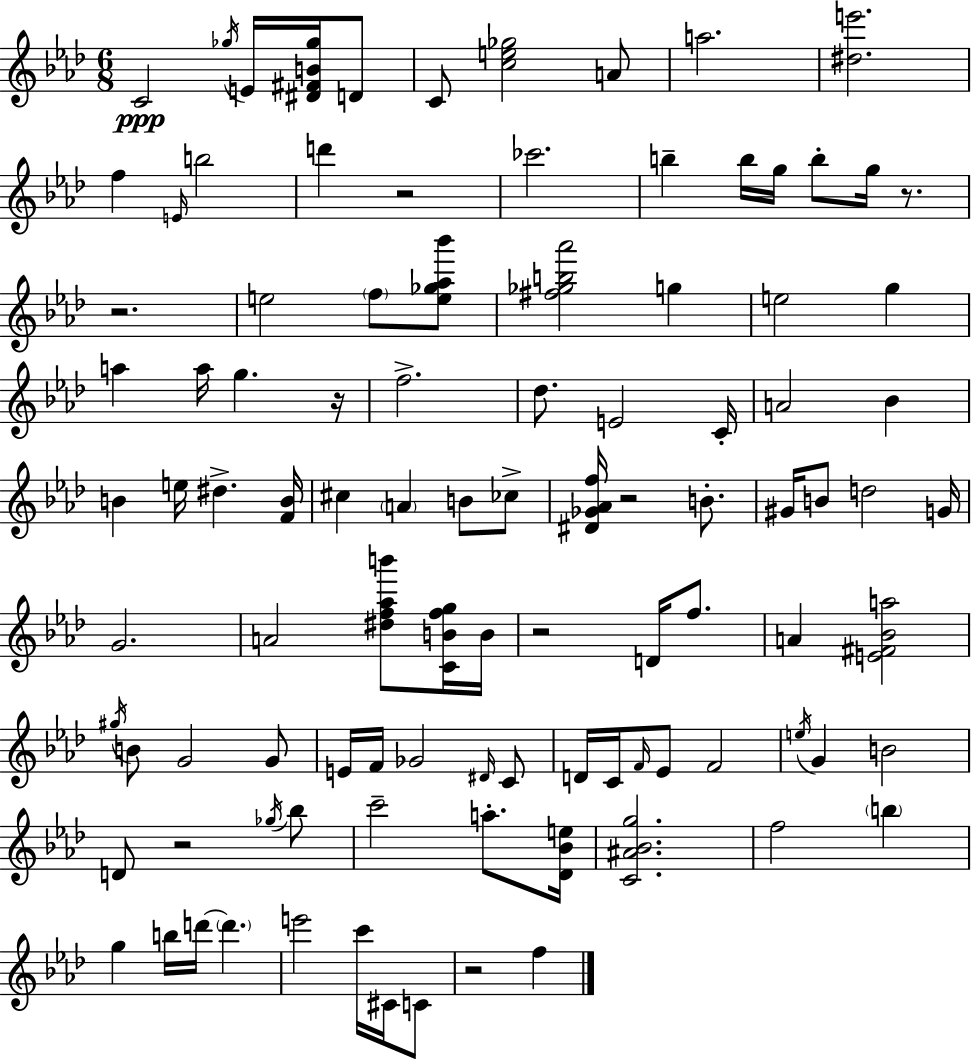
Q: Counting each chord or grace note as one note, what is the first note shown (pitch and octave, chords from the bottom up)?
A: C4